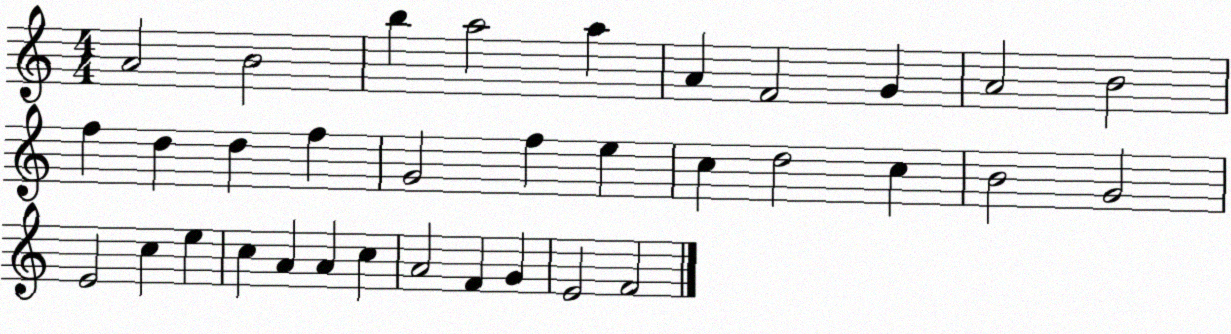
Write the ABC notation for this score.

X:1
T:
M:4/4
L:1/8
K:C
A4 B4 | b2 a4 a2 | A2 F4 G2 | A4 B4 |
f2 d2 d2 f2 | G4 f2 e2 | c2 d4 c2 | B4 G4 |
E4 c2 e2 | c2 A2 A2 c2 | A4 F2 G2 | E4 F4 |]